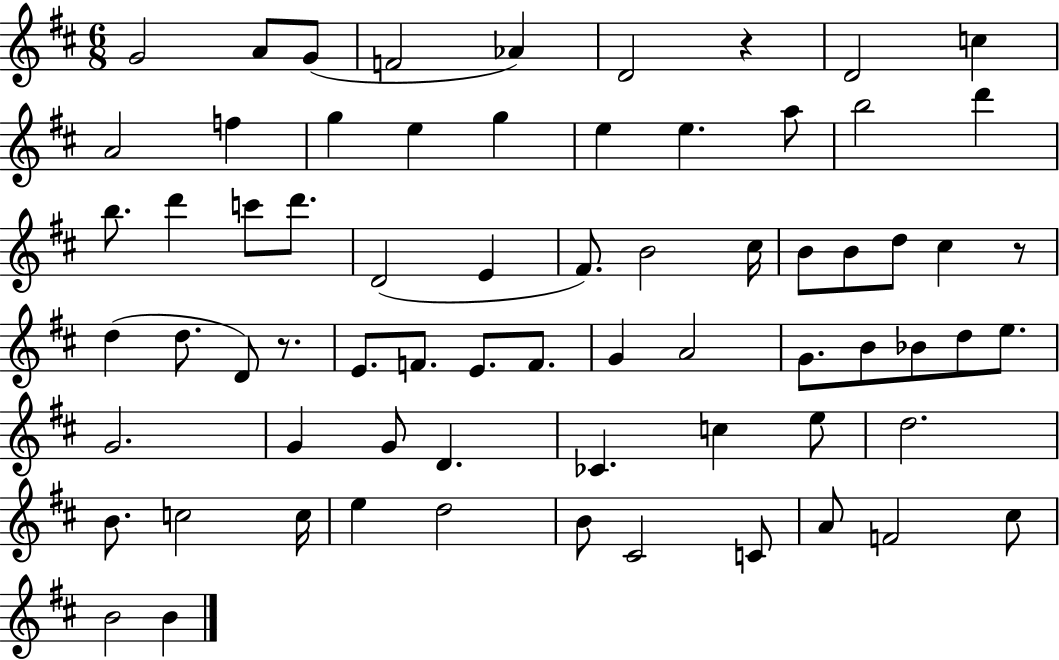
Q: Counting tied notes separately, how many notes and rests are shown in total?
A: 69